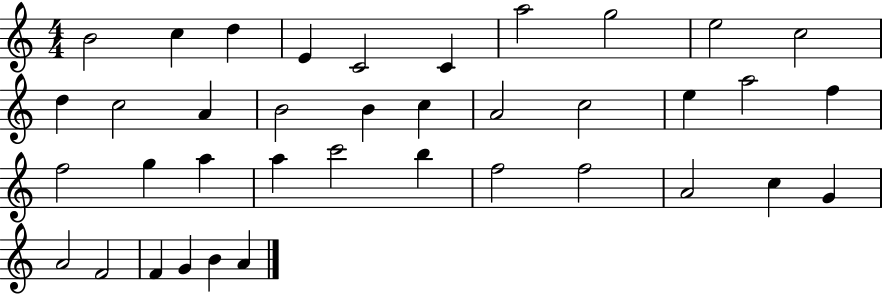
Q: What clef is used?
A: treble